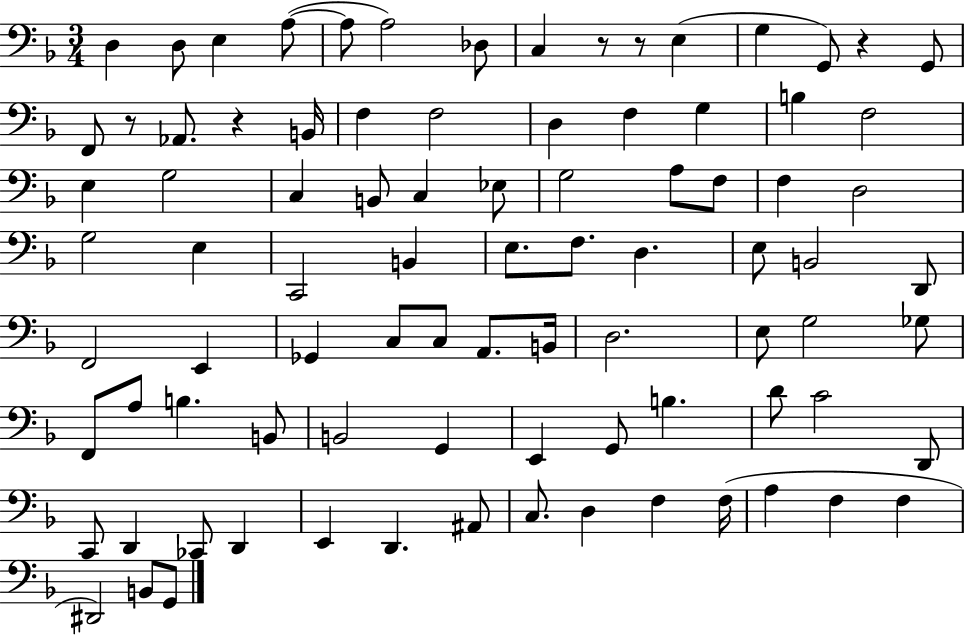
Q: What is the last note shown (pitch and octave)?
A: G2